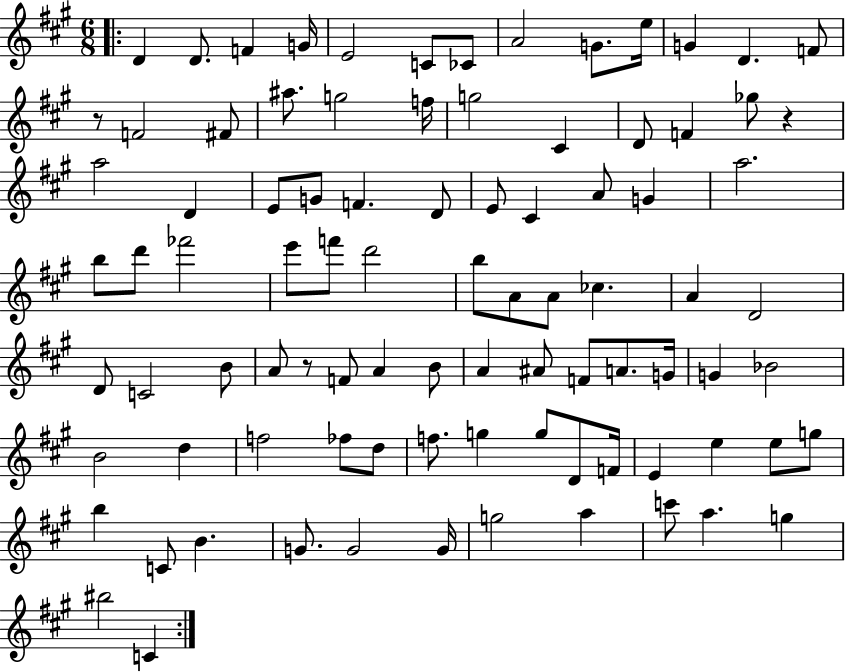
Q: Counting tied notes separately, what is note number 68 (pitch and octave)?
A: G5